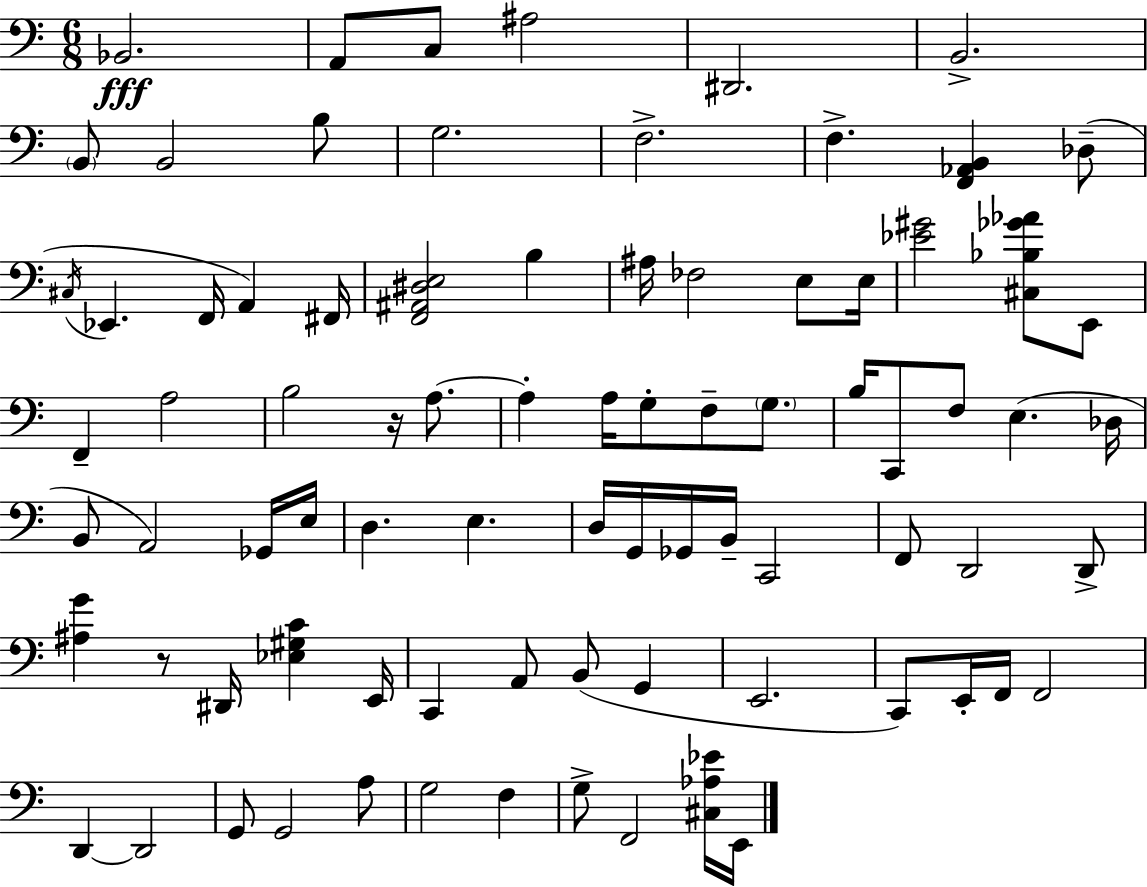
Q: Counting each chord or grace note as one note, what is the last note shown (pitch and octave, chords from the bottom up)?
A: E2